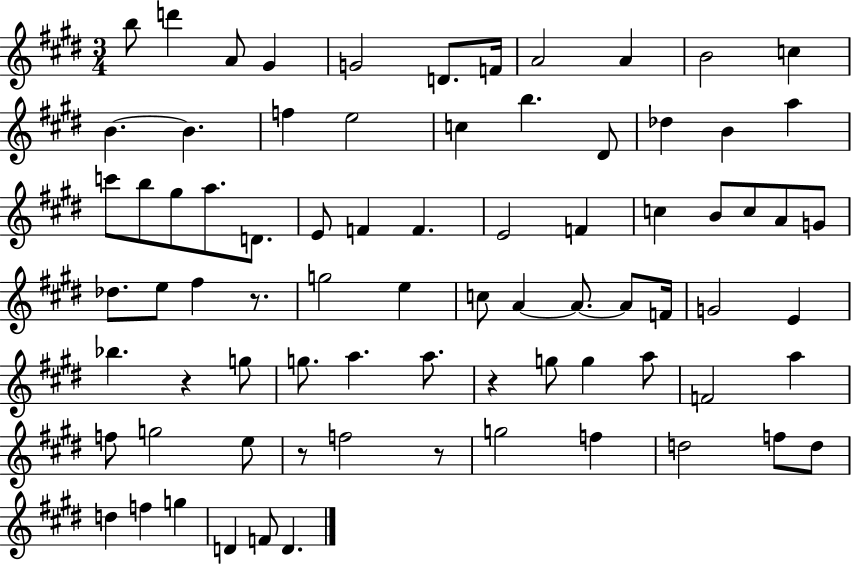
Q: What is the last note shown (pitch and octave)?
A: D4